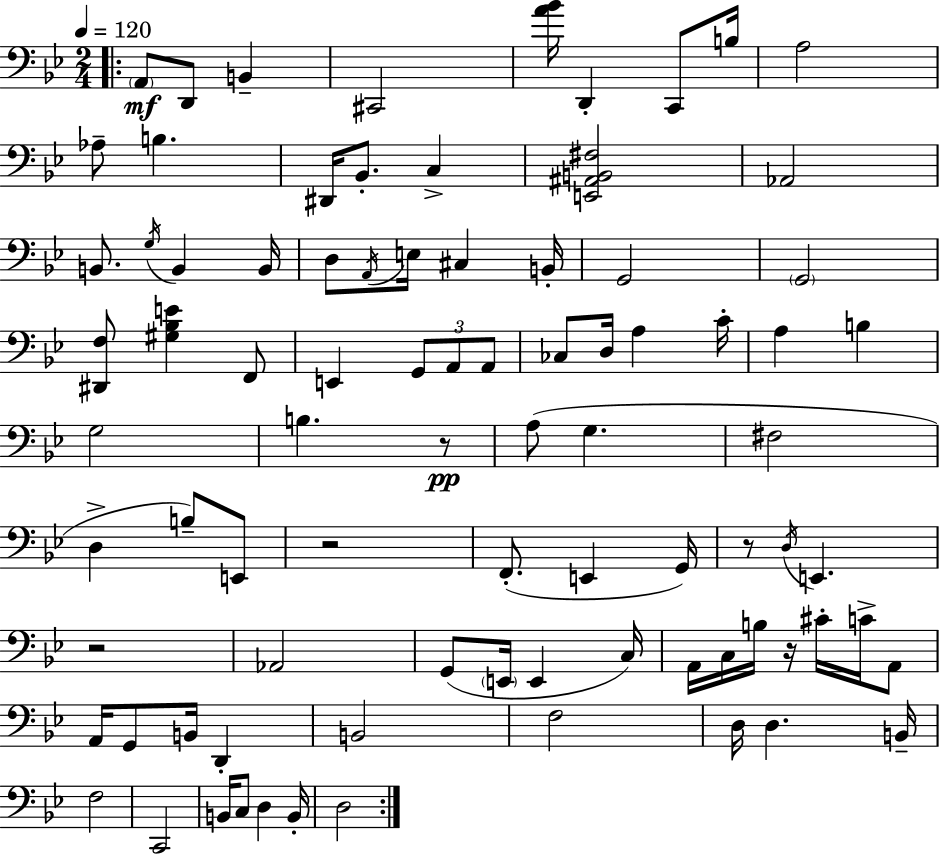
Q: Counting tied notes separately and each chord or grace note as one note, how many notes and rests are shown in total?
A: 85